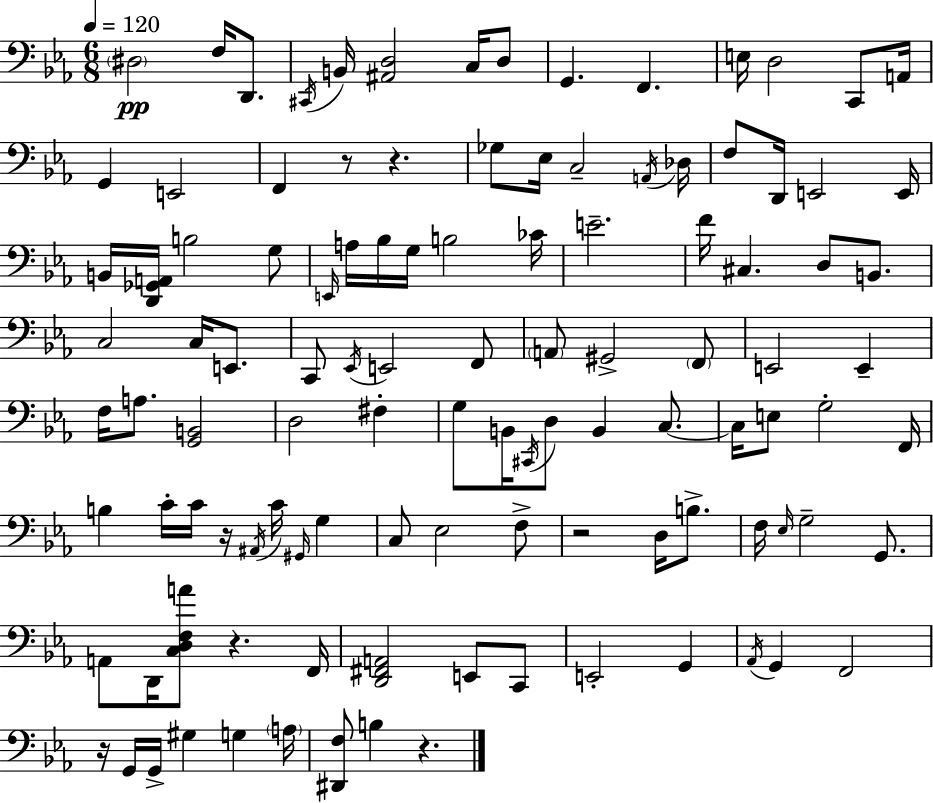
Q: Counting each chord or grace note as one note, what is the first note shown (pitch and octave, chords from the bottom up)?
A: D#3